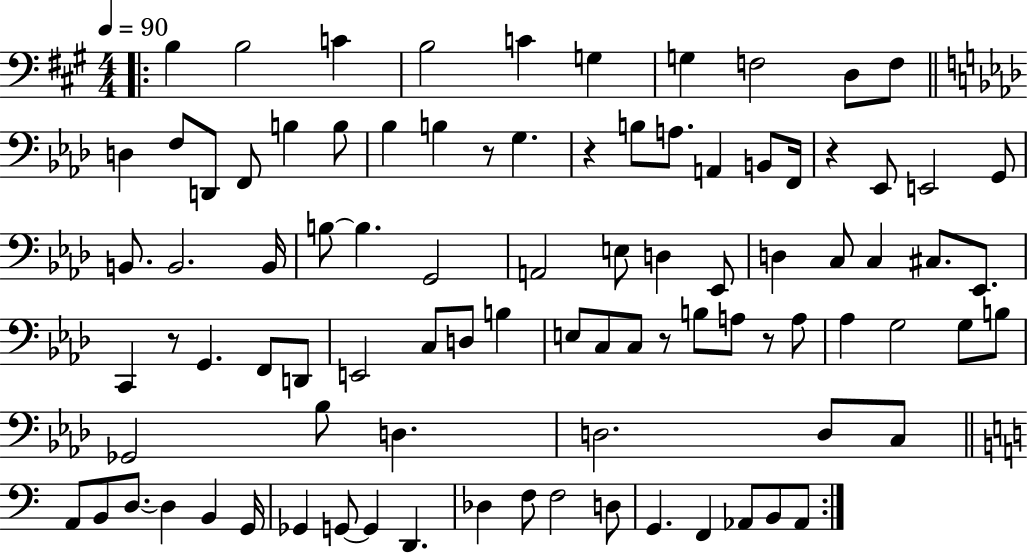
{
  \clef bass
  \numericTimeSignature
  \time 4/4
  \key a \major
  \tempo 4 = 90
  \repeat volta 2 { \bar ".|:" b4 b2 c'4 | b2 c'4 g4 | g4 f2 d8 f8 | \bar "||" \break \key aes \major d4 f8 d,8 f,8 b4 b8 | bes4 b4 r8 g4. | r4 b8 a8. a,4 b,8 f,16 | r4 ees,8 e,2 g,8 | \break b,8. b,2. b,16 | b8~ b4. g,2 | a,2 e8 d4 ees,8 | d4 c8 c4 cis8. ees,8. | \break c,4 r8 g,4. f,8 d,8 | e,2 c8 d8 b4 | e8 c8 c8 r8 b8 a8 r8 a8 | aes4 g2 g8 b8 | \break ges,2 bes8 d4. | d2. d8 c8 | \bar "||" \break \key a \minor a,8 b,8 d8.~ d4 b,4 g,16 | ges,4 g,8~ g,4 d,4. | des4 f8 f2 d8 | g,4. f,4 aes,8 b,8 aes,8 | \break }
}